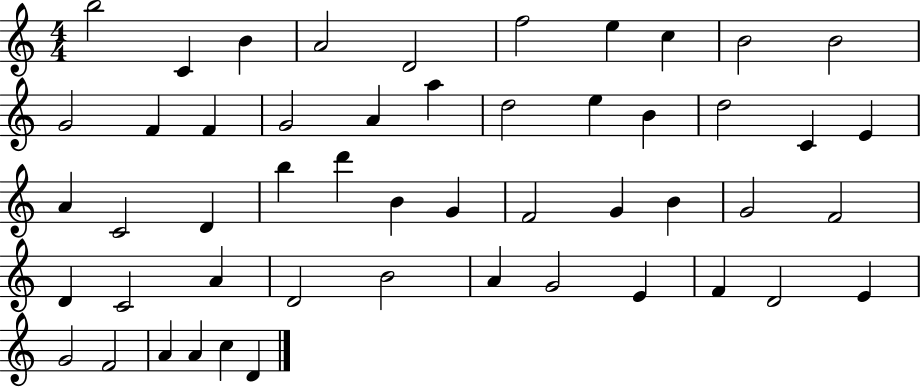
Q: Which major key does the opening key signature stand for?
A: C major